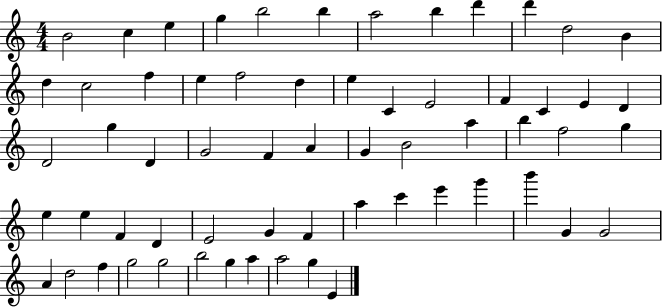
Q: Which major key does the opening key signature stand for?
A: C major